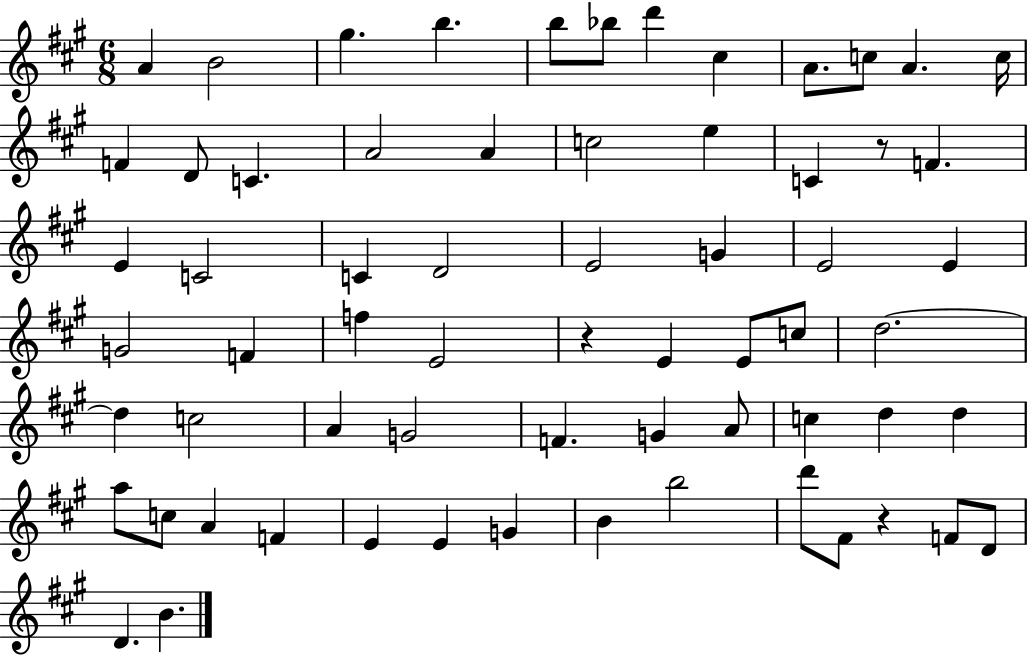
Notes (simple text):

A4/q B4/h G#5/q. B5/q. B5/e Bb5/e D6/q C#5/q A4/e. C5/e A4/q. C5/s F4/q D4/e C4/q. A4/h A4/q C5/h E5/q C4/q R/e F4/q. E4/q C4/h C4/q D4/h E4/h G4/q E4/h E4/q G4/h F4/q F5/q E4/h R/q E4/q E4/e C5/e D5/h. D5/q C5/h A4/q G4/h F4/q. G4/q A4/e C5/q D5/q D5/q A5/e C5/e A4/q F4/q E4/q E4/q G4/q B4/q B5/h D6/e F#4/e R/q F4/e D4/e D4/q. B4/q.